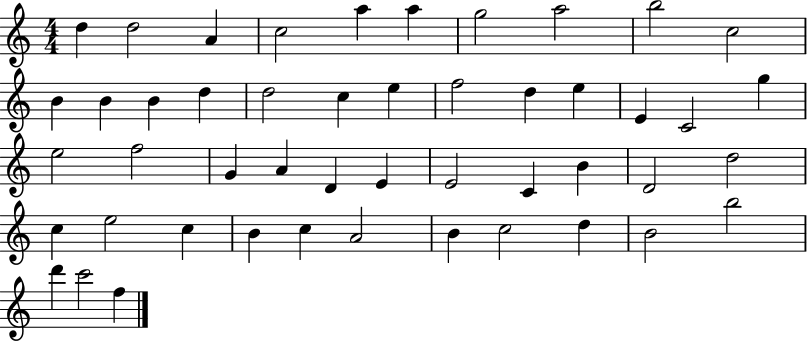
D5/q D5/h A4/q C5/h A5/q A5/q G5/h A5/h B5/h C5/h B4/q B4/q B4/q D5/q D5/h C5/q E5/q F5/h D5/q E5/q E4/q C4/h G5/q E5/h F5/h G4/q A4/q D4/q E4/q E4/h C4/q B4/q D4/h D5/h C5/q E5/h C5/q B4/q C5/q A4/h B4/q C5/h D5/q B4/h B5/h D6/q C6/h F5/q